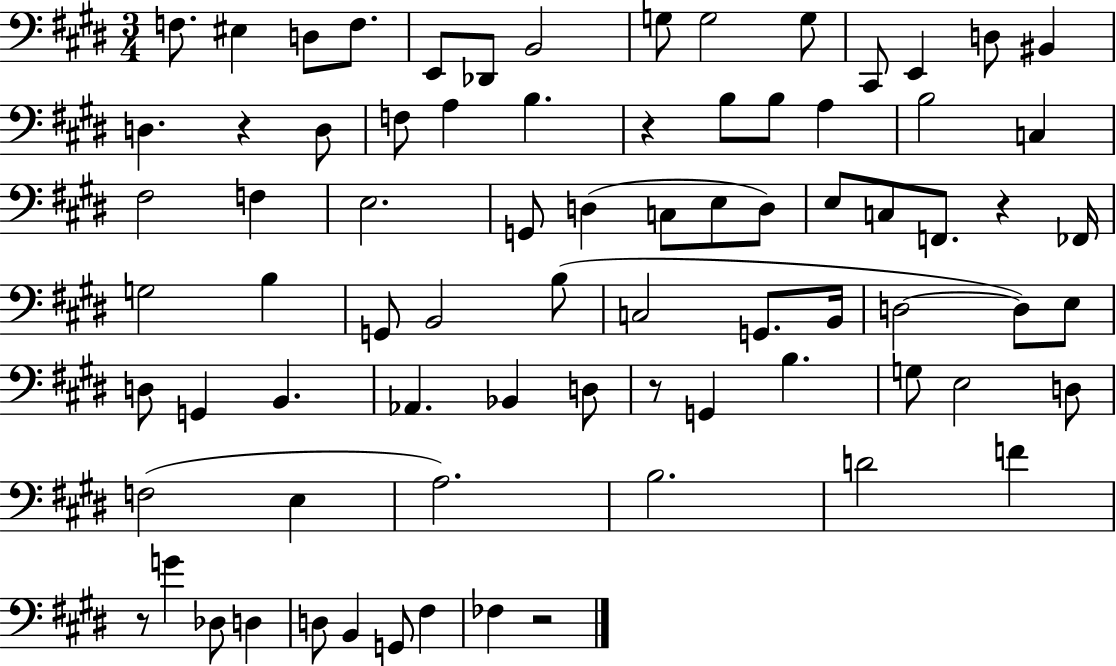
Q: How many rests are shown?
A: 6